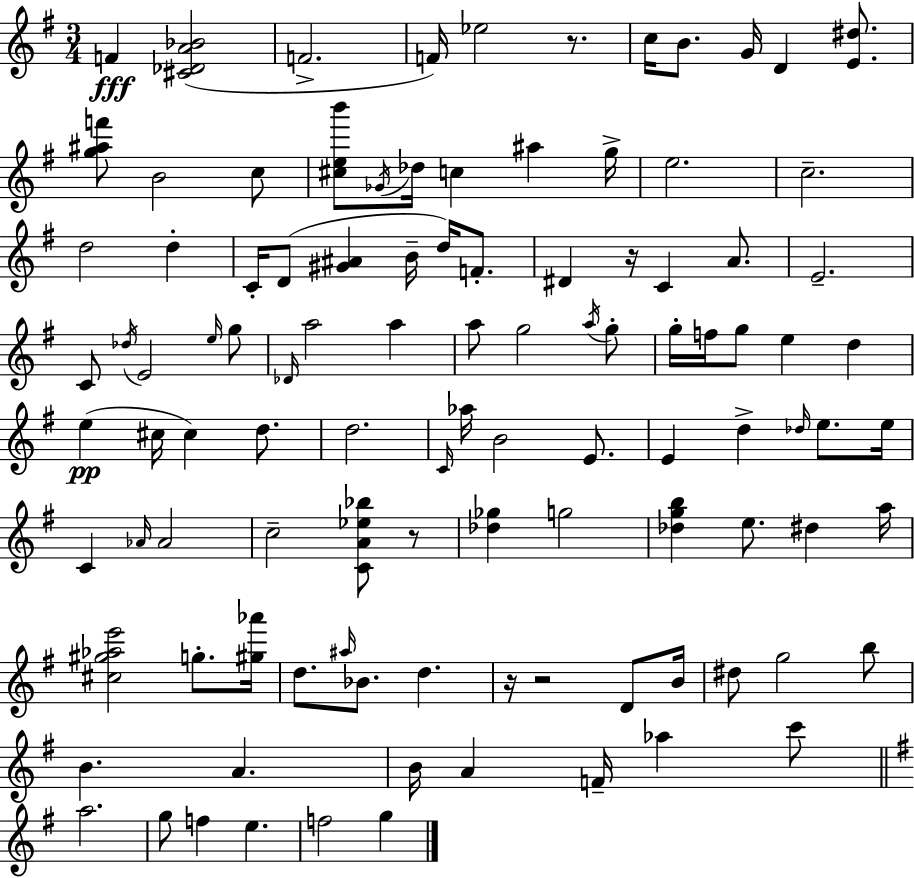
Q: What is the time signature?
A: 3/4